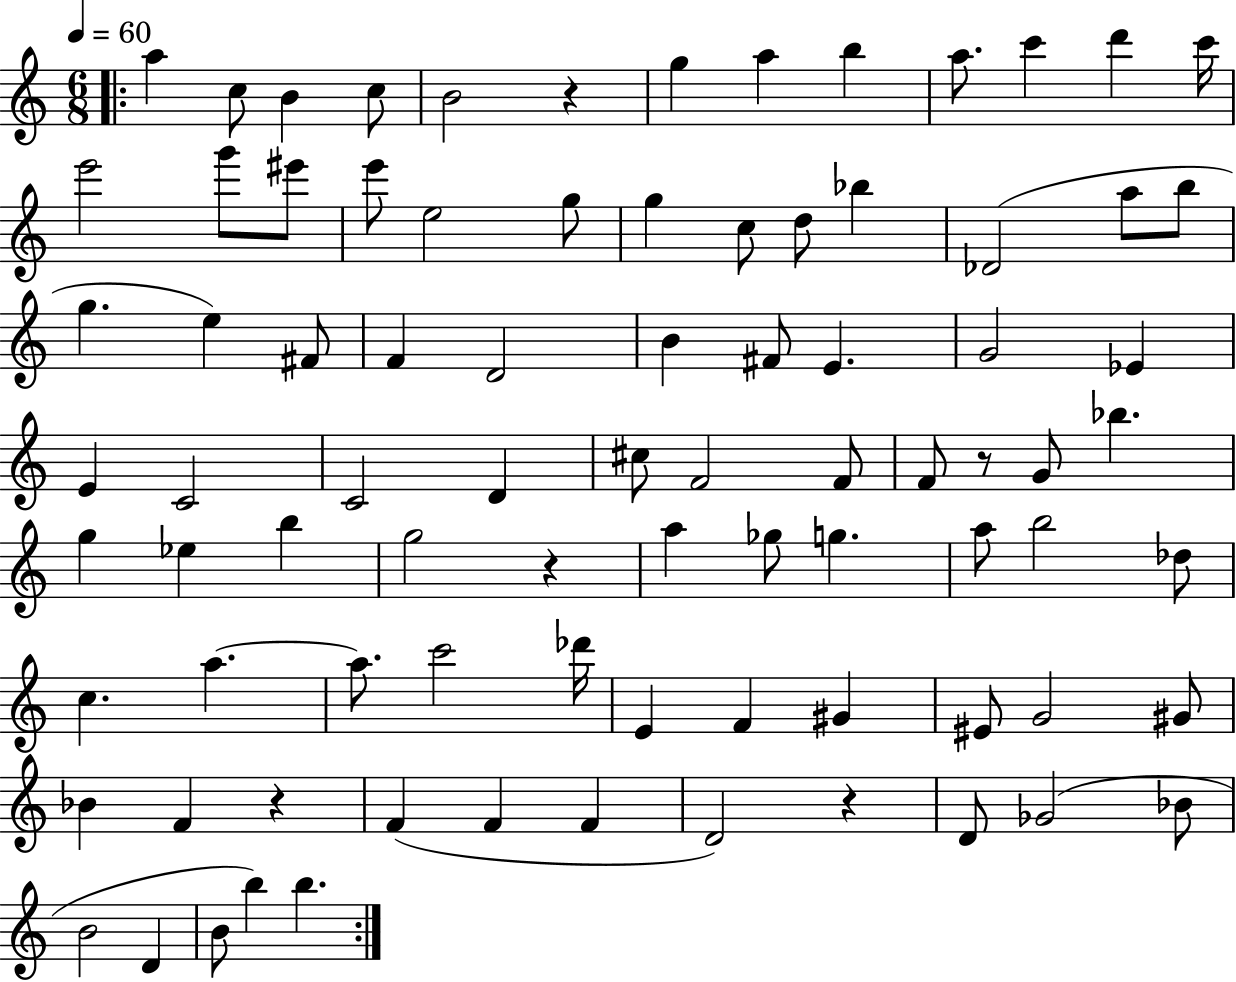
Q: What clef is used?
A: treble